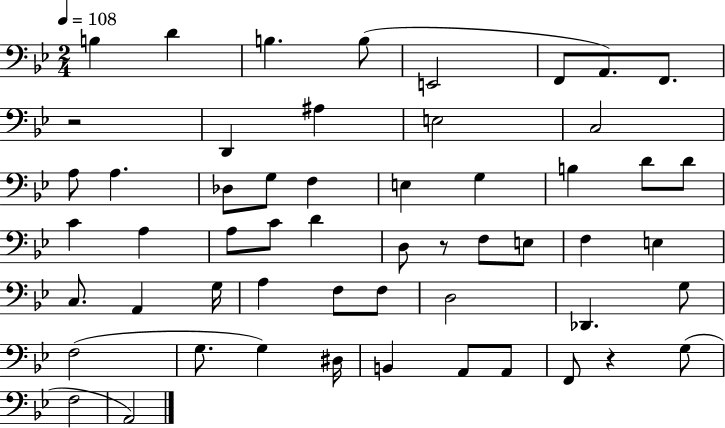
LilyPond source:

{
  \clef bass
  \numericTimeSignature
  \time 2/4
  \key bes \major
  \tempo 4 = 108
  b4 d'4 | b4. b8( | e,2 | f,8 a,8.) f,8. | \break r2 | d,4 ais4 | e2 | c2 | \break a8 a4. | des8 g8 f4 | e4 g4 | b4 d'8 d'8 | \break c'4 a4 | a8 c'8 d'4 | d8 r8 f8 e8 | f4 e4 | \break c8. a,4 g16 | a4 f8 f8 | d2 | des,4. g8 | \break f2( | g8. g4) dis16 | b,4 a,8 a,8 | f,8 r4 g8( | \break f2 | a,2) | \bar "|."
}